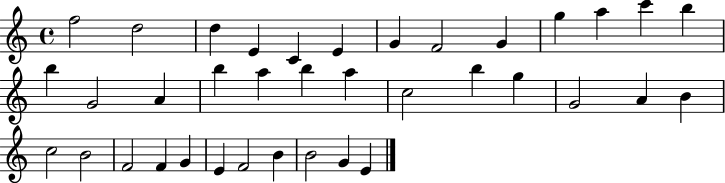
F5/h D5/h D5/q E4/q C4/q E4/q G4/q F4/h G4/q G5/q A5/q C6/q B5/q B5/q G4/h A4/q B5/q A5/q B5/q A5/q C5/h B5/q G5/q G4/h A4/q B4/q C5/h B4/h F4/h F4/q G4/q E4/q F4/h B4/q B4/h G4/q E4/q